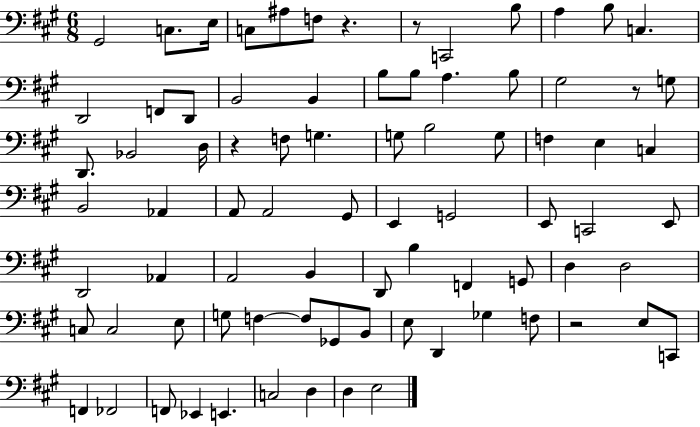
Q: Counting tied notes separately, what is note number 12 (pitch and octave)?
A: D2